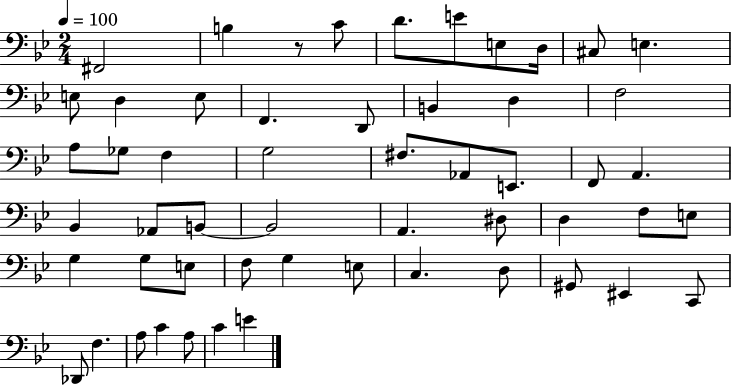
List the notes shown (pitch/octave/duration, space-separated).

F#2/h B3/q R/e C4/e D4/e. E4/e E3/e D3/s C#3/e E3/q. E3/e D3/q E3/e F2/q. D2/e B2/q D3/q F3/h A3/e Gb3/e F3/q G3/h F#3/e. Ab2/e E2/e. F2/e A2/q. Bb2/q Ab2/e B2/e B2/h A2/q. D#3/e D3/q F3/e E3/e G3/q G3/e E3/e F3/e G3/q E3/e C3/q. D3/e G#2/e E#2/q C2/e Db2/e F3/q. A3/e C4/q A3/e C4/q E4/q